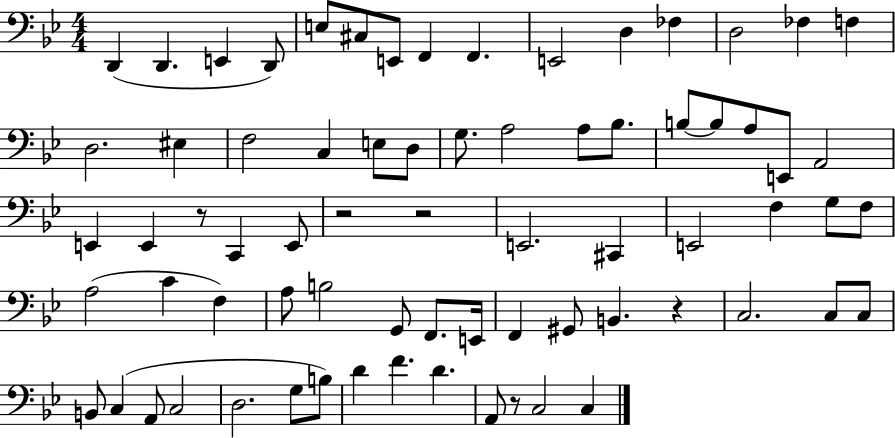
D2/q D2/q. E2/q D2/e E3/e C#3/e E2/e F2/q F2/q. E2/h D3/q Fb3/q D3/h Fb3/q F3/q D3/h. E#3/q F3/h C3/q E3/e D3/e G3/e. A3/h A3/e Bb3/e. B3/e B3/e A3/e E2/e A2/h E2/q E2/q R/e C2/q E2/e R/h R/h E2/h. C#2/q E2/h F3/q G3/e F3/e A3/h C4/q F3/q A3/e B3/h G2/e F2/e. E2/s F2/q G#2/e B2/q. R/q C3/h. C3/e C3/e B2/e C3/q A2/e C3/h D3/h. G3/e B3/e D4/q F4/q. D4/q. A2/e R/e C3/h C3/q